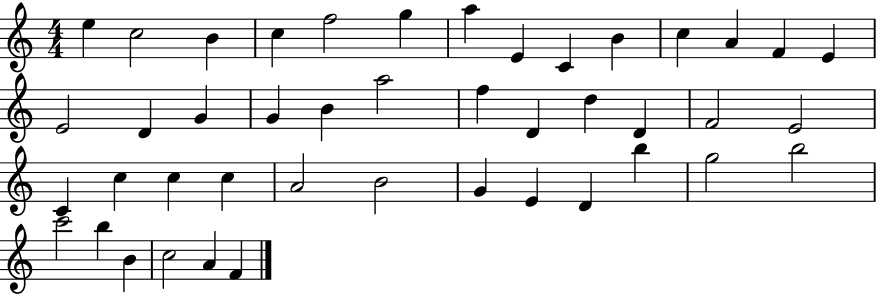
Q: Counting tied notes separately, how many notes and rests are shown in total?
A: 44